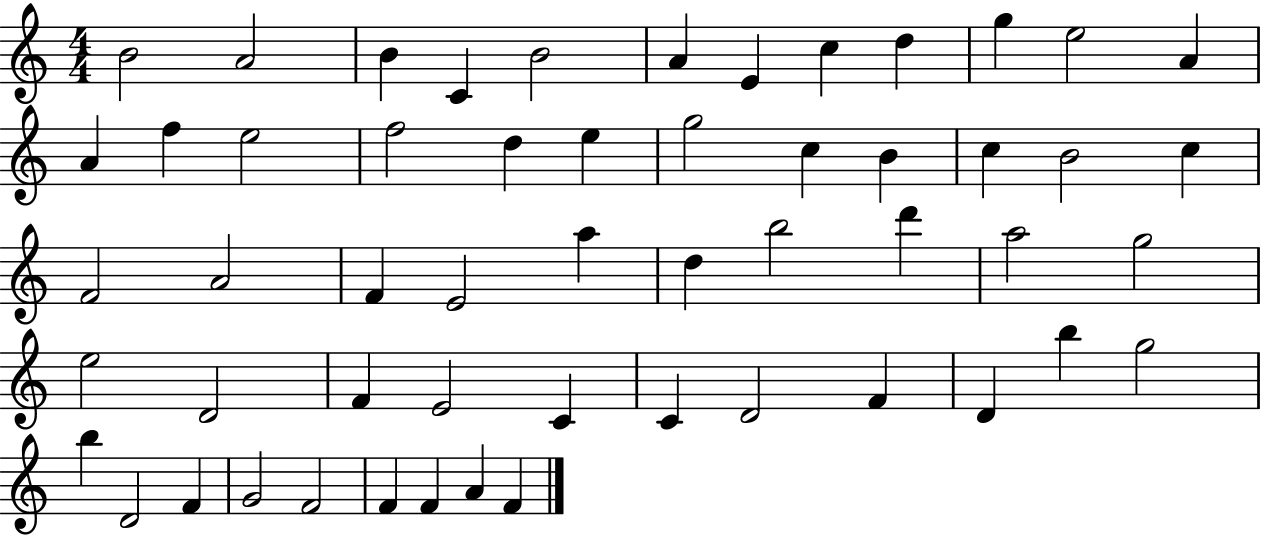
{
  \clef treble
  \numericTimeSignature
  \time 4/4
  \key c \major
  b'2 a'2 | b'4 c'4 b'2 | a'4 e'4 c''4 d''4 | g''4 e''2 a'4 | \break a'4 f''4 e''2 | f''2 d''4 e''4 | g''2 c''4 b'4 | c''4 b'2 c''4 | \break f'2 a'2 | f'4 e'2 a''4 | d''4 b''2 d'''4 | a''2 g''2 | \break e''2 d'2 | f'4 e'2 c'4 | c'4 d'2 f'4 | d'4 b''4 g''2 | \break b''4 d'2 f'4 | g'2 f'2 | f'4 f'4 a'4 f'4 | \bar "|."
}